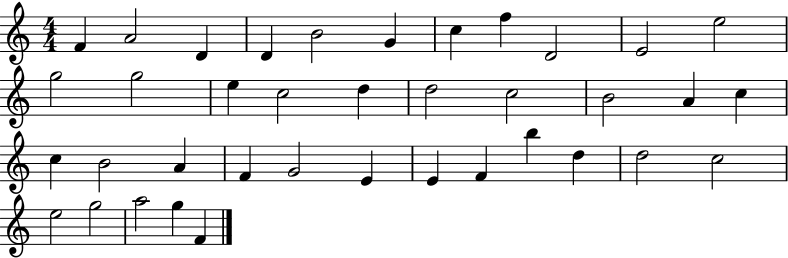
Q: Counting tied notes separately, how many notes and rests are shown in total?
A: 38